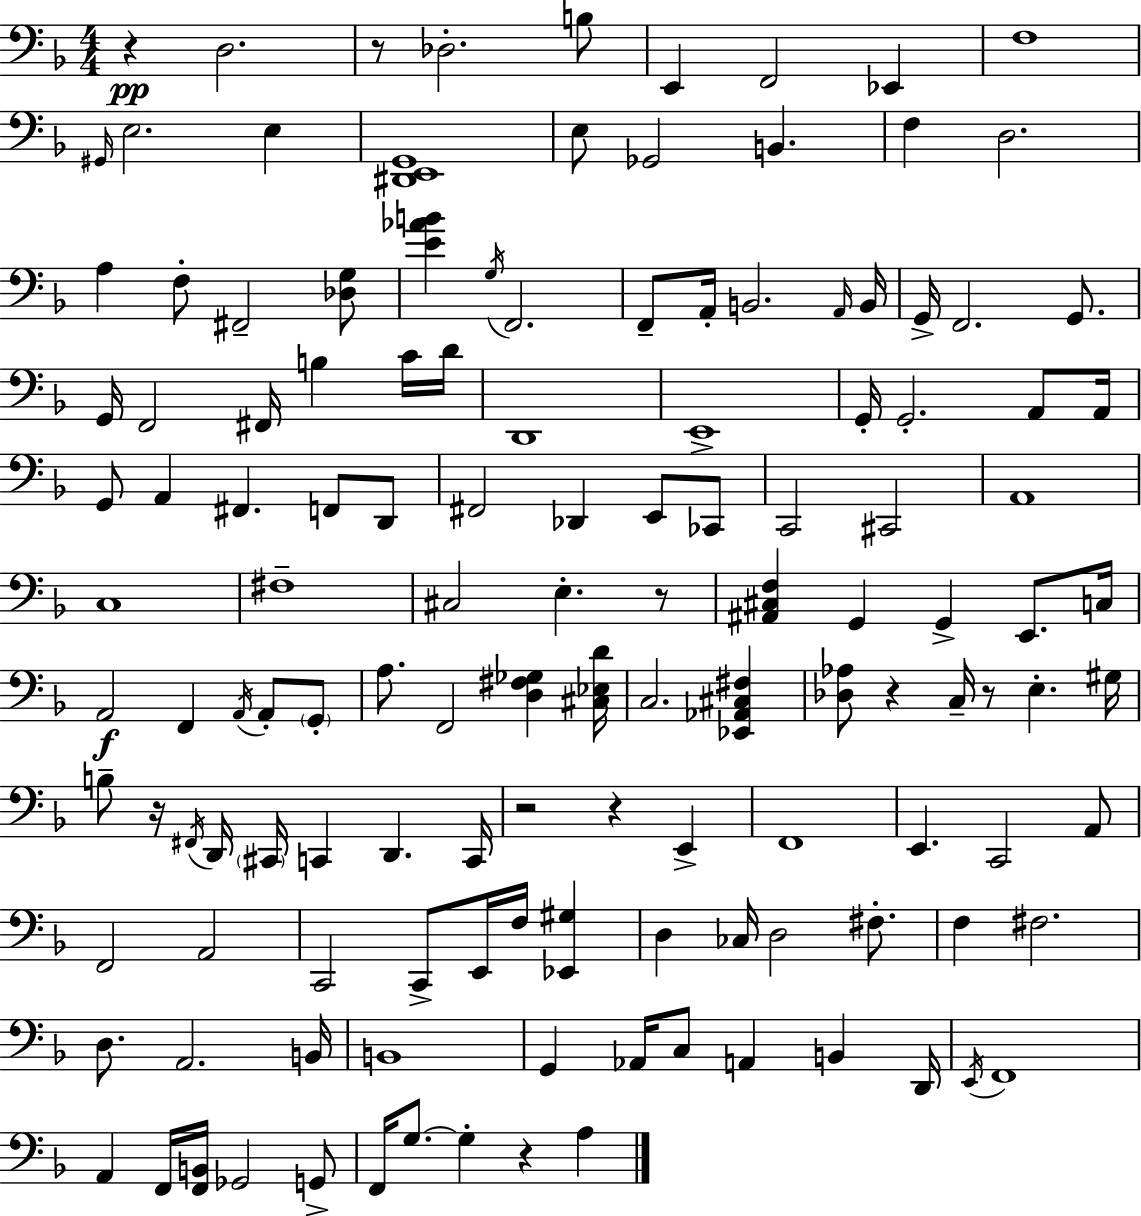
X:1
T:
M:4/4
L:1/8
K:F clef=bass
!pp!z2 D,6 | z ._D,6 =B, | E,,2 F,,4 _E,,2 | F,8 |
{^G,,/2} E,6 E,2 | [^D,,E,,G,,]8 | E, _G,,4 =B,,3 | F,2 D,6 |
A,2 .F, !tenuto!^F,,4 [_D,G,] | [E_A=B]2 {/G,/2} F,,6 | !tenuto!F,, .A,,/2 =B,,6 {A,,/2} =B,,/2 | !accent!G,,/2 F,,6 G,,3/2 |
G,,/2 F,,4 ^F,,/2 =B,2 C/2 D/2 | D,,8 | !accent!E,,8 | .G,,/2 .G,,6 A,, A,,/2 |
G,, A,,2 ^F,,3 =F,, D,, | ^F,,4 _D,,2 E,, _C,, | C,,4 ^C,,4 | A,,8 |
C,8 | !tenuto!^F,8 | ^C,4 .E,3 z | [^A,,^C,F,]2 G,,2 !accent!G,,2 E,,3/2 =C,/2 |
!f!A,,4 F,,2 {/A,,/2} .A,, .G,, | A,3/2 F,,4 [D,^F,_G,]2 [^C,_E,D]/2 | C,6 [_E,,_A,,^C,^F,]2 | [_D,_A,] z2 !tenuto!C,/2 z .E,3 ^G,/2 |
!tenuto!=B, z/2 {/^F,,/2} D,,/2 ^C,,/2 =C,,2 D,,3 =C,,/2 | z4 z2 !accent!E,,2 | F,,8 | E,,3 C,,4 A,, |
F,,4 A,,4 | C,,4 !accent!C,, E,,/2 F,/2 [_E,,^G,]2 | D,2 _C,/2 D,4 .^F,3/2 | F,2 ^F,6 |
D,3/2 A,,6 =B,,/2 | =B,,8 | G,,2 _A,,/2 C, =A,,2 =B,,2 D,,/2 | {/E,,/2} F,,8 |
A,,2 F,,/2 [F,,=B,,]/2 _G,,4 !accent!=G,, | F,,/2 G,3/2- .G,2 z2 A,2 |]